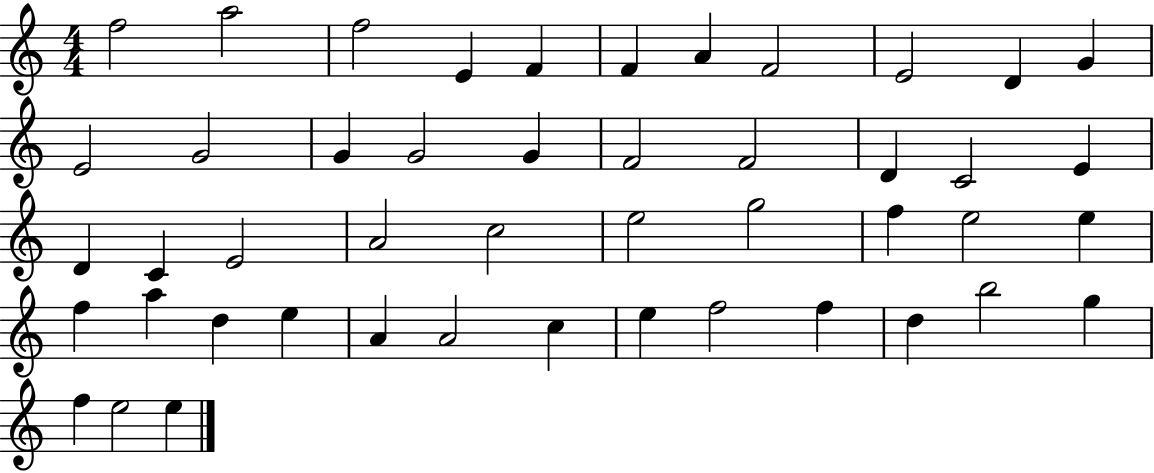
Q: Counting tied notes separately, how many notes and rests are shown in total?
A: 47